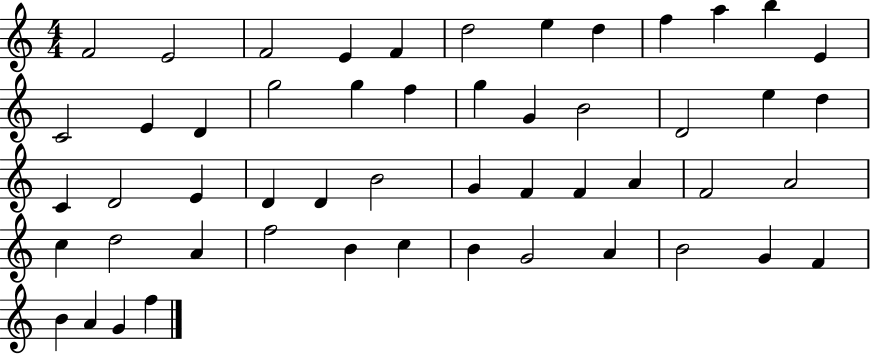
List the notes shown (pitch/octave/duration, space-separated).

F4/h E4/h F4/h E4/q F4/q D5/h E5/q D5/q F5/q A5/q B5/q E4/q C4/h E4/q D4/q G5/h G5/q F5/q G5/q G4/q B4/h D4/h E5/q D5/q C4/q D4/h E4/q D4/q D4/q B4/h G4/q F4/q F4/q A4/q F4/h A4/h C5/q D5/h A4/q F5/h B4/q C5/q B4/q G4/h A4/q B4/h G4/q F4/q B4/q A4/q G4/q F5/q